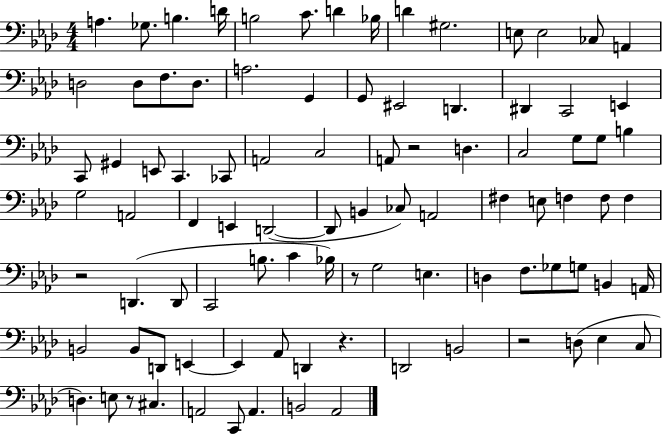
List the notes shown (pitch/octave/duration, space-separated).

A3/q. Gb3/e. B3/q. D4/s B3/h C4/e. D4/q Bb3/s D4/q G#3/h. E3/e E3/h Cb3/e A2/q D3/h D3/e F3/e. D3/e. A3/h. G2/q G2/e E#2/h D2/q. D#2/q C2/h E2/q C2/e G#2/q E2/e C2/q. Cb2/e A2/h C3/h A2/e R/h D3/q. C3/h G3/e G3/e B3/q G3/h A2/h F2/q E2/q D2/h D2/e B2/q Cb3/e A2/h F#3/q E3/e F3/q F3/e F3/q R/h D2/q. D2/e C2/h B3/e. C4/q Bb3/s R/e G3/h E3/q. D3/q F3/e. Gb3/e G3/e B2/q A2/s B2/h B2/e D2/e E2/q E2/q Ab2/e D2/q R/q. D2/h B2/h R/h D3/e Eb3/q C3/e D3/q. E3/e R/e C#3/q. A2/h C2/e A2/q. B2/h Ab2/h